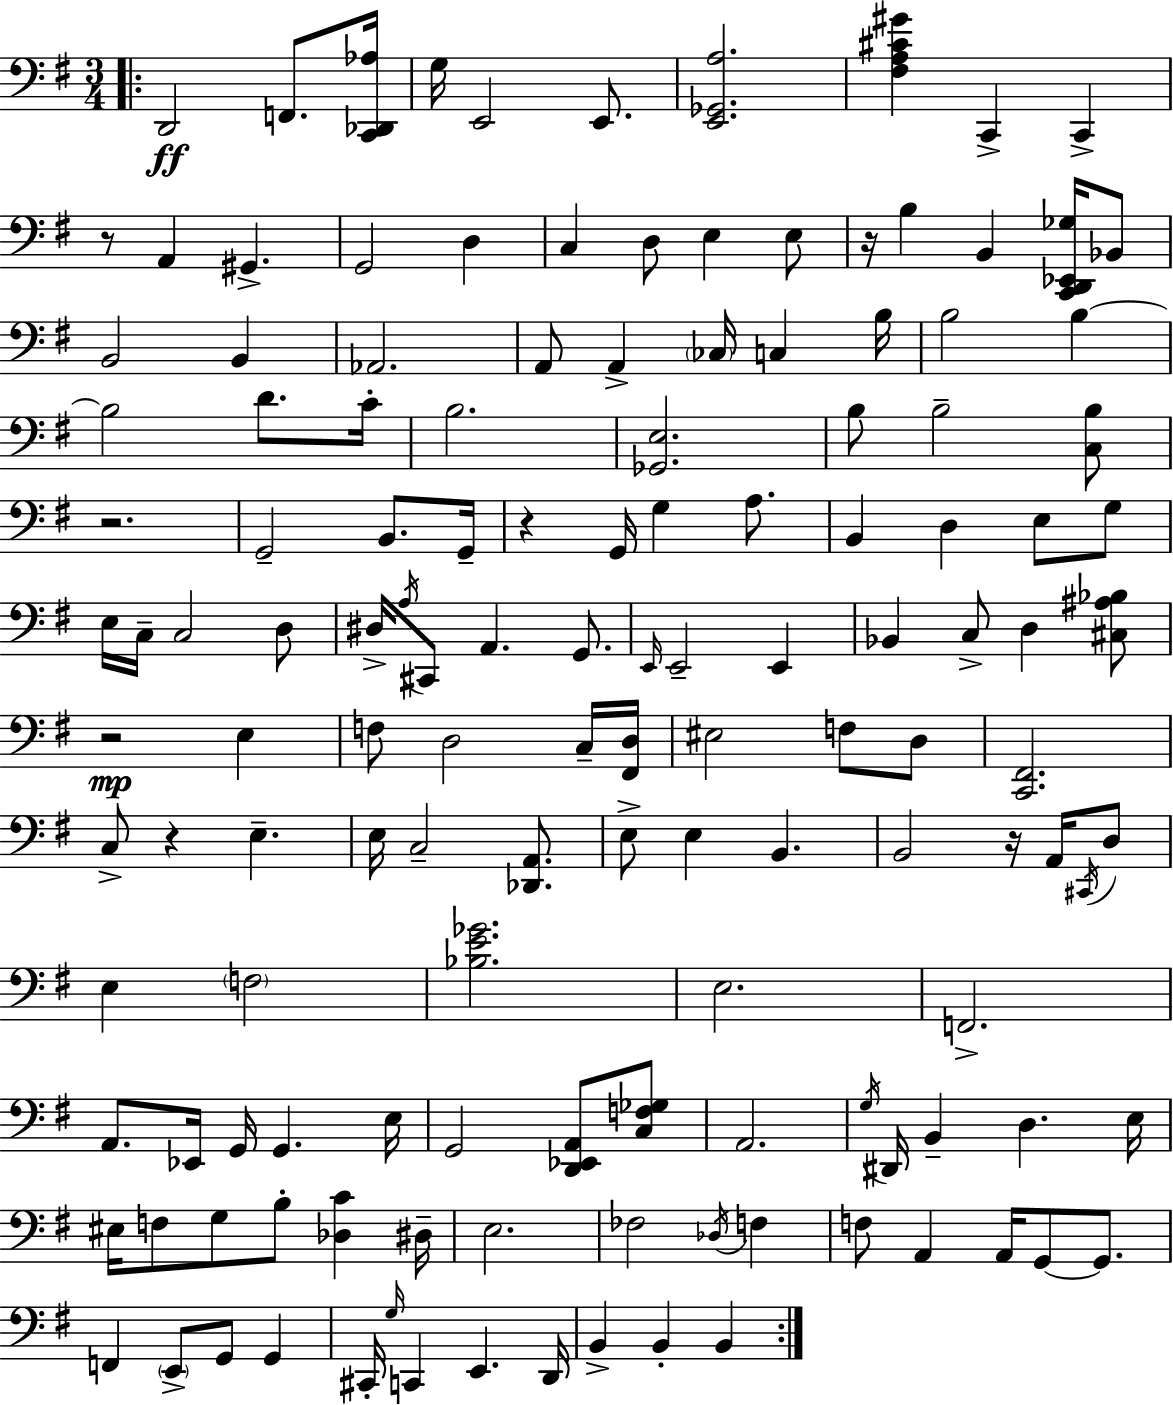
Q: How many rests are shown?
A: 7